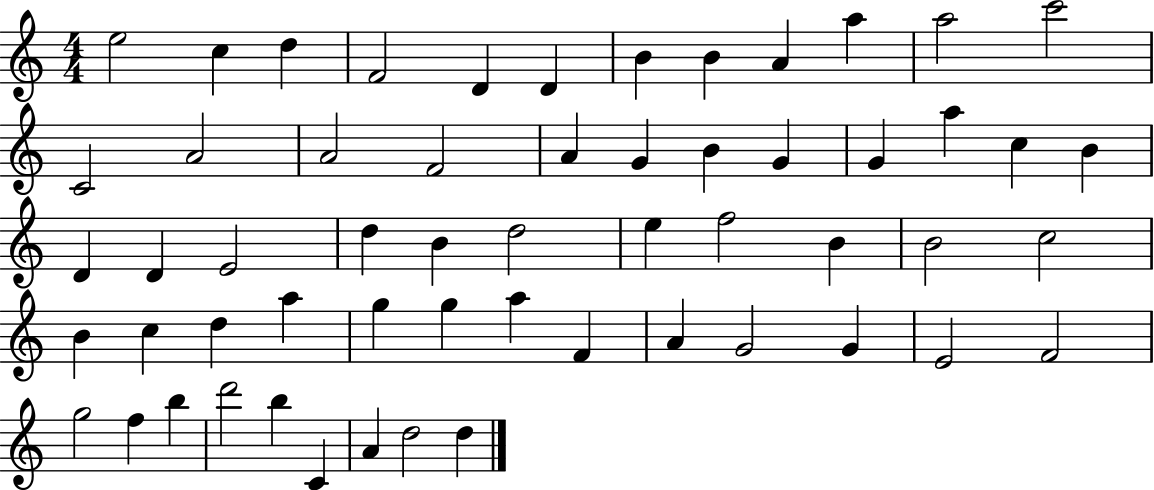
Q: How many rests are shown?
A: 0